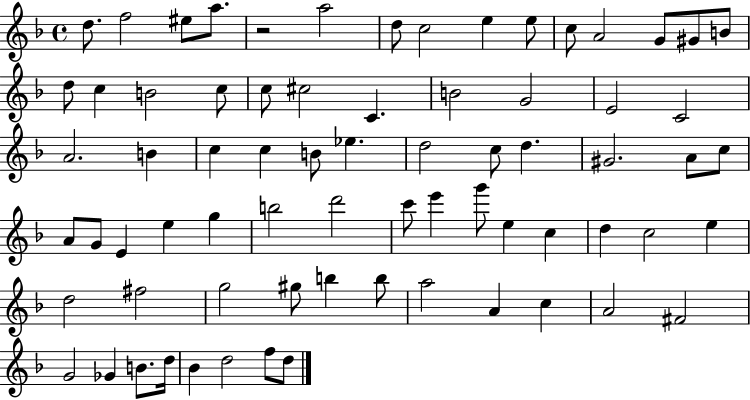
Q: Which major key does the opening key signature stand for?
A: F major